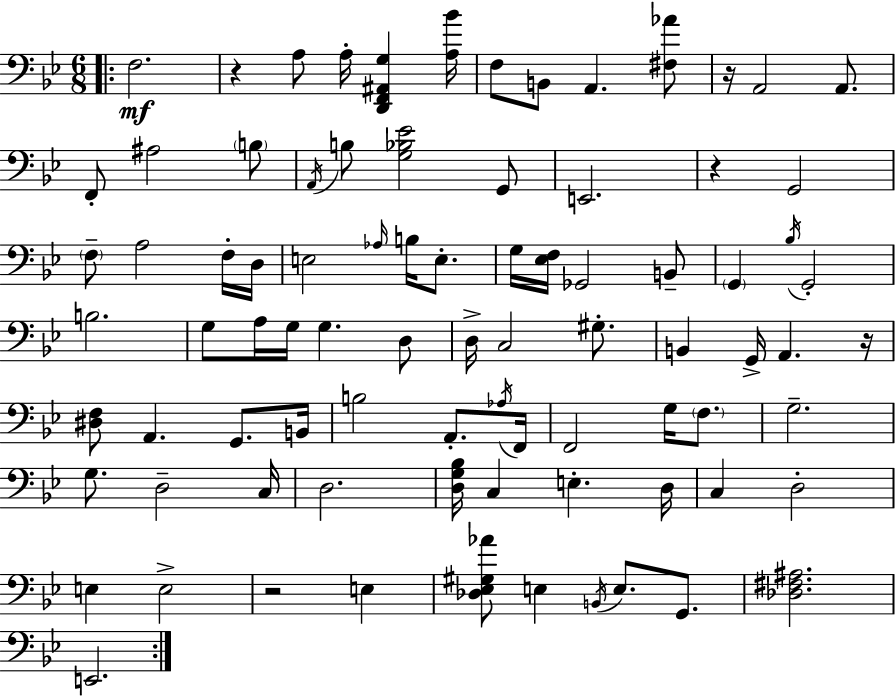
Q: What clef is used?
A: bass